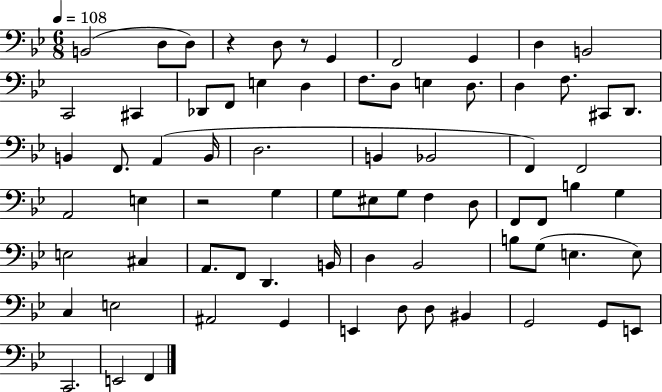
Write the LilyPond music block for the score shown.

{
  \clef bass
  \numericTimeSignature
  \time 6/8
  \key bes \major
  \tempo 4 = 108
  b,2( d8 d8) | r4 d8 r8 g,4 | f,2 g,4 | d4 b,2 | \break c,2 cis,4 | des,8 f,8 e4 d4 | f8. d8 e4 d8. | d4 f8. cis,8 d,8. | \break b,4 f,8. a,4( b,16 | d2. | b,4 bes,2 | f,4) f,2 | \break a,2 e4 | r2 g4 | g8 eis8 g8 f4 d8 | f,8 f,8 b4 g4 | \break e2 cis4 | a,8. f,8 d,4. b,16 | d4 bes,2 | b8 g8( e4. e8) | \break c4 e2 | ais,2 g,4 | e,4 d8 d8 bis,4 | g,2 g,8 e,8 | \break c,2. | e,2 f,4 | \bar "|."
}